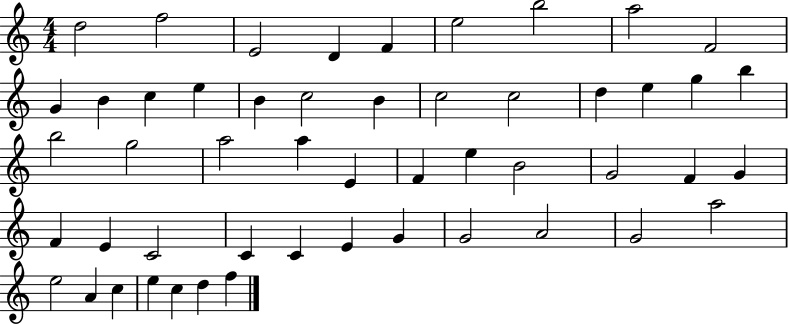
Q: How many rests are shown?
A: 0